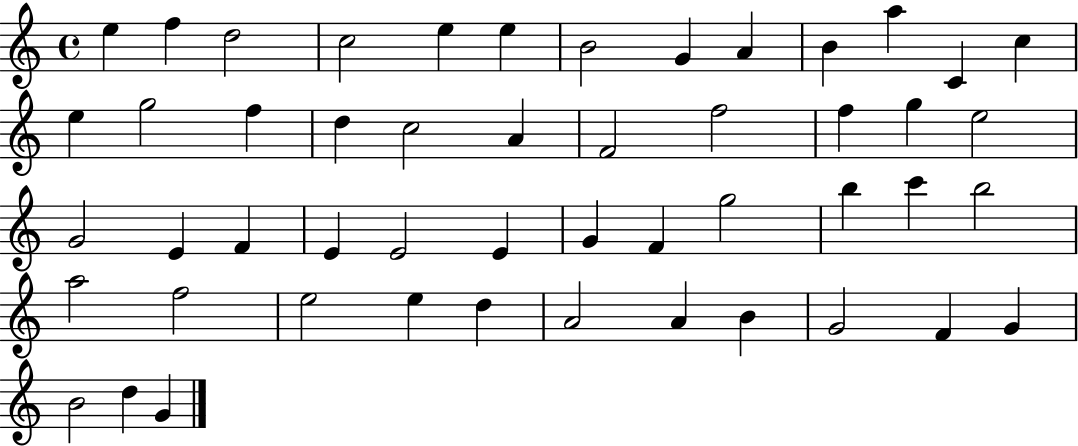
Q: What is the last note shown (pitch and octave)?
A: G4